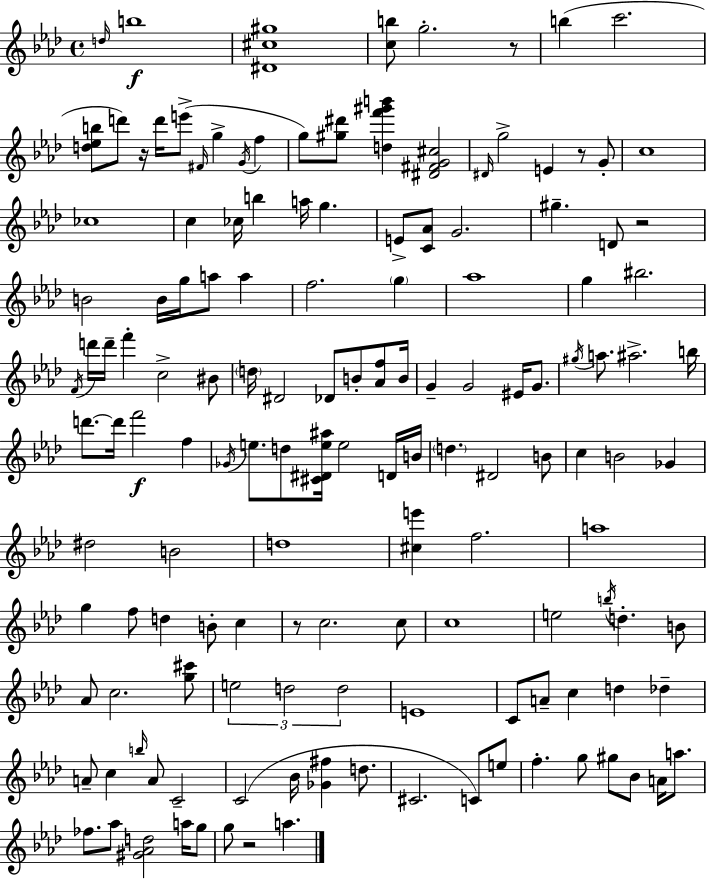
X:1
T:
M:C
L:1/8
K:Ab
{=d/2} !f!=b8 | [^D^c^g]8 | [c=b] .g6 z | (=b2 c'6 |
[=de=b] =d') z/2 =d'/2 (!accent!=e' {^F/2} !accent!g2 {/G/2} =f2 | g) [^g^d'] [=df'^g'=b']2 [^D^F=G^c]4 | {^D/2} !accent!g4 =E2 z .G | c8 |
_c8 | c2 _c/2 =b2 =a/2 g3 | !accent!=E [CA] G6 | !tenuto!^g3 =D z4 |
=B4 =B/2 g/2 =a =a2 | f6 g2 | a8 | g2 ^b6 |
{/F/2} =d'/2 !tenuto!=d'/2 .f'2 !accent!c4 ^B | =d/2 ^D4 _D .=B [Af] =B/2 | !tenuto!G2 G4 ^E/2 G3/2 | {/^g/2} =a3/2 !accent!^a6 =b/2 |
=d'3/2- =d'/2 !f!f'4 f2 | {/_G/2} =e3/2 =d [^C^D=e^a]/2 =e4 =D/2 =B/2 | =d3 ^D4 =B | c2 =B4 _G2 |
^d4 =B4 | =d8 | [^c=e']2 f6 | =a8 |
g2 f =d2 .=B c2 | z c6 c | c8 | =e4 {/=b/2} .=d3 =B |
A c6 [g^c'] | (3=e4 =d4 =d4 | =E8 | C !tenuto!=A c2 =d2 !tenuto!_d2 |
!tenuto!=A c2 {=b/2} =A !tenuto!C4 | (C4 B/2 [_G^f]2 =d3/2 | ^C6 =C) =e | .f3 g ^g B =A/2 =a3/2 |
_f3/2 a [^GA=d]4 =a/2 =g | g z4 =a3 |]